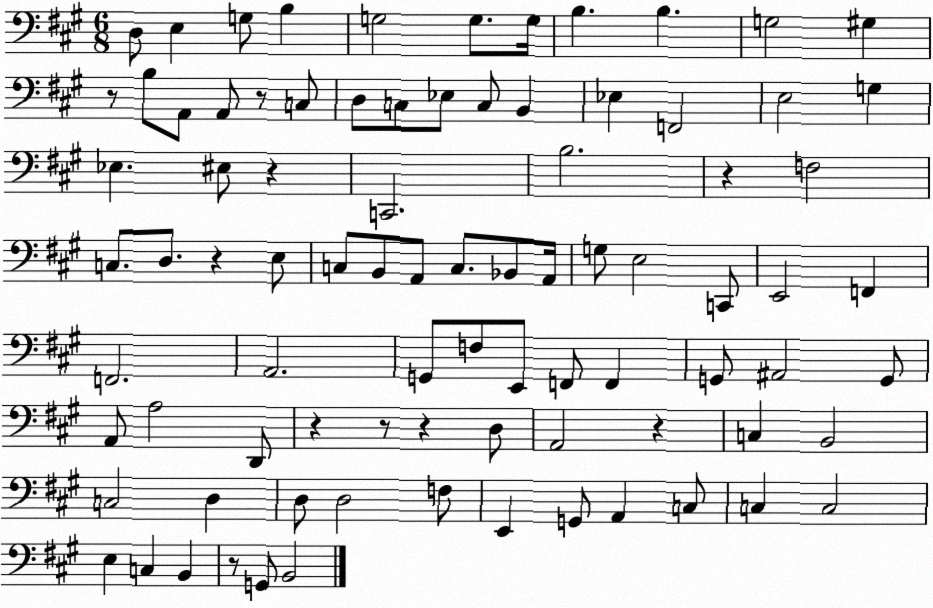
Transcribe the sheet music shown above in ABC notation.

X:1
T:
M:6/8
L:1/8
K:A clef=bass
D, E,2 =G, B,2 | =G,4 =G,3/2 =G,/2 | B,3 B,3 | =G,4 ^G,2 |
z B, A,, A,, z =C, | D, =C, _E, =C, B,,2 | _E,2 =F,,4 | E,4 =G,2 |
_E,3 ^E, z2 | =C,,6 | B,6 | z2 =F,4 |
=C,3/2 D,3/2 z2 E, | =C, B,, A,, =C,3/2 _B,, A,,/2 | =G, E,4 =C,, | E,,4 =F,,2 |
=F,,6 | A,,6 | =G,, =F, E,, =F,, =F,,2 | =G,, ^A,,4 =G,, |
A,, A,4 D,, | z2 z z2 D, | A,,4 z2 | =C,2 B,,4 |
=C,4 D,2 | D, D,4 =F, | E,,2 =G,, A,,2 =C, | =C,2 =C,4 |
E,2 =C,2 B,,2 | z =G,, B,,4 |]